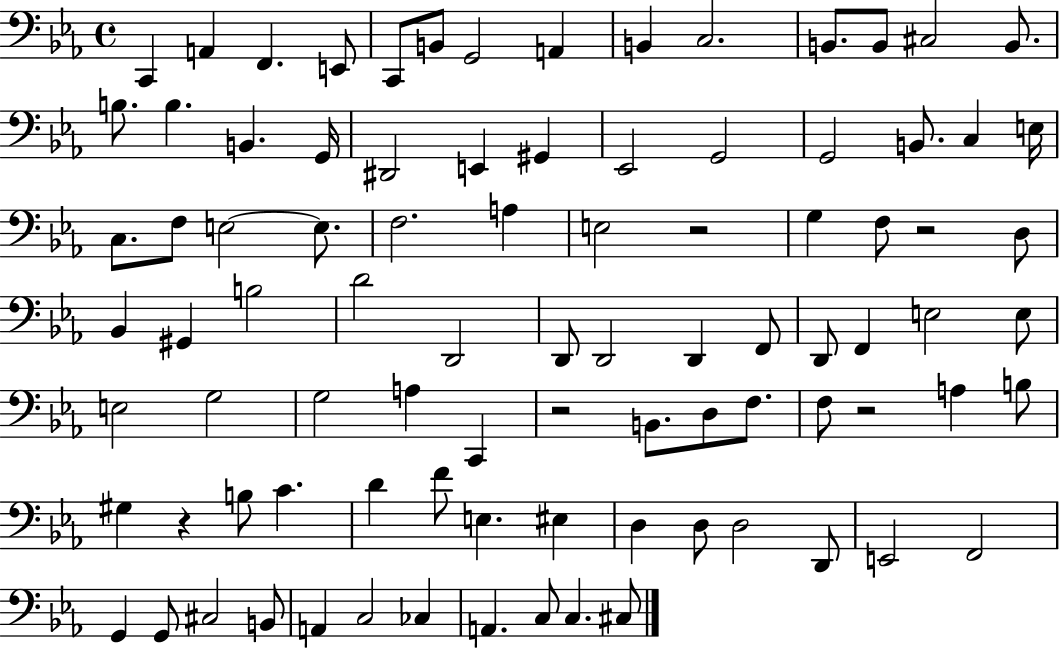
{
  \clef bass
  \time 4/4
  \defaultTimeSignature
  \key ees \major
  c,4 a,4 f,4. e,8 | c,8 b,8 g,2 a,4 | b,4 c2. | b,8. b,8 cis2 b,8. | \break b8. b4. b,4. g,16 | dis,2 e,4 gis,4 | ees,2 g,2 | g,2 b,8. c4 e16 | \break c8. f8 e2~ e8. | f2. a4 | e2 r2 | g4 f8 r2 d8 | \break bes,4 gis,4 b2 | d'2 d,2 | d,8 d,2 d,4 f,8 | d,8 f,4 e2 e8 | \break e2 g2 | g2 a4 c,4 | r2 b,8. d8 f8. | f8 r2 a4 b8 | \break gis4 r4 b8 c'4. | d'4 f'8 e4. eis4 | d4 d8 d2 d,8 | e,2 f,2 | \break g,4 g,8 cis2 b,8 | a,4 c2 ces4 | a,4. c8 c4. cis8 | \bar "|."
}